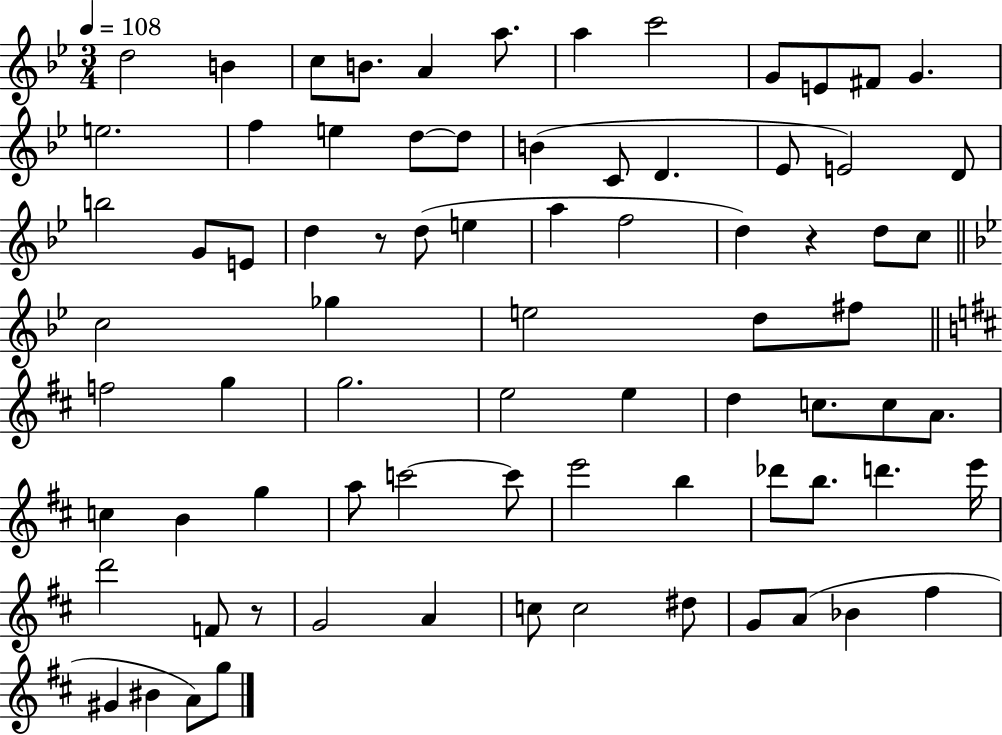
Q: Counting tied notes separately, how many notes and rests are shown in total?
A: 78